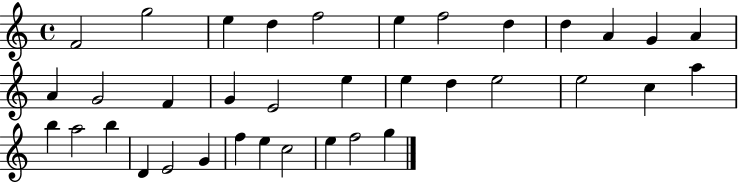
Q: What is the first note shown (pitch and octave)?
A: F4